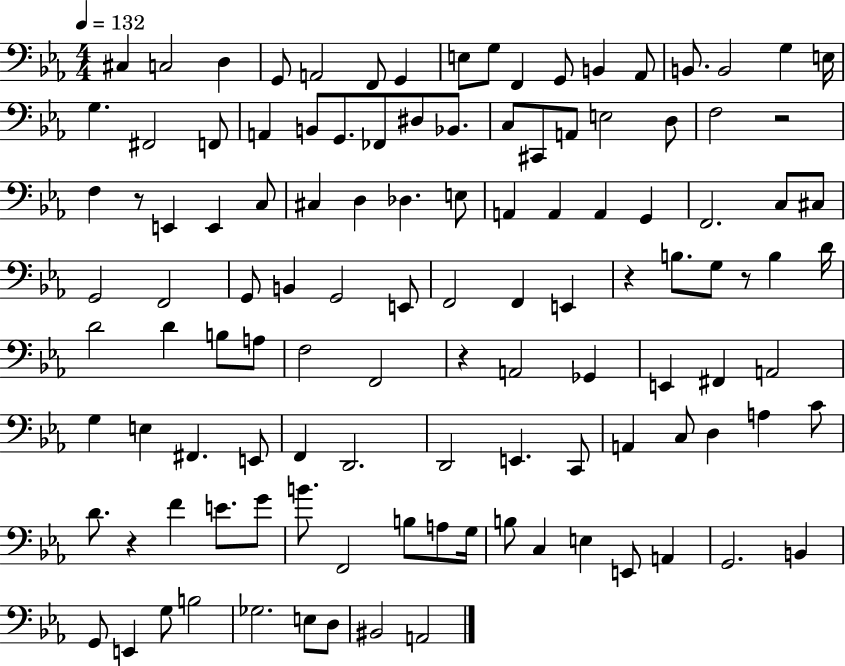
X:1
T:
M:4/4
L:1/8
Q:1/4=132
K:Eb clef=bass
^C,2 =C,4 D,2 | G,, =A,,4 F,, G,,2 | =E, G, F,,2 G,, =B,,2 A,, | =B,,3/2 =B,,4 G,2 =E,/2 |
G,3 ^F,,4 =F,, | =A,,2 =B,, G,,3/2 _F,, ^D, _B,,3/2 | C, ^C,, =A,, =E,4 D, | F,4 z4 |
F,2 z =E,,2 =E,,2 C, | ^C,2 D,2 _D,3 =E, | =A,,2 =A,,2 =A,,2 G,,2 | F,,6 C, ^C, |
G,,4 F,,4 | G,, =B,,2 G,,4 =E,, | F,,4 F,,2 =E,,2 | z2 =B,3/2 G, z =B,2 D/2 |
D4 D2 =B, =A, | F,4 F,,4 | z2 =A,,4 _G,,2 | =E,,2 ^F,,2 =A,,4 |
G,2 =E,2 ^F,,3 =E,, | F,,2 D,,6 | D,,4 =E,,3 C,, | =A,,2 C, D,2 =A,2 C |
D3/2 z2 F2 =E3/2 G | =B3/2 F,,4 =B, =A, G,/2 | =B, C,2 =E,2 =E,, =A,,2 | G,,6 =B,,2 |
G,, =E,,2 G, =B,4 | _G,6 =E, D, | ^B,,4 =A,,4 |]